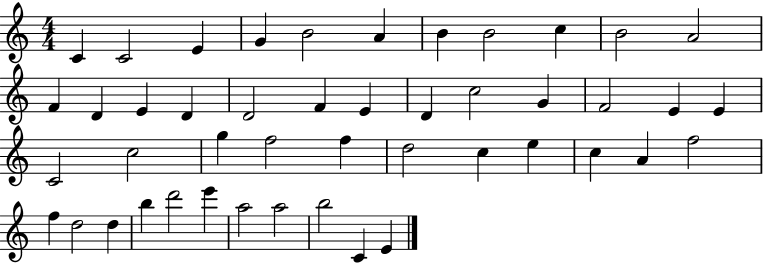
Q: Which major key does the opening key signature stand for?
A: C major